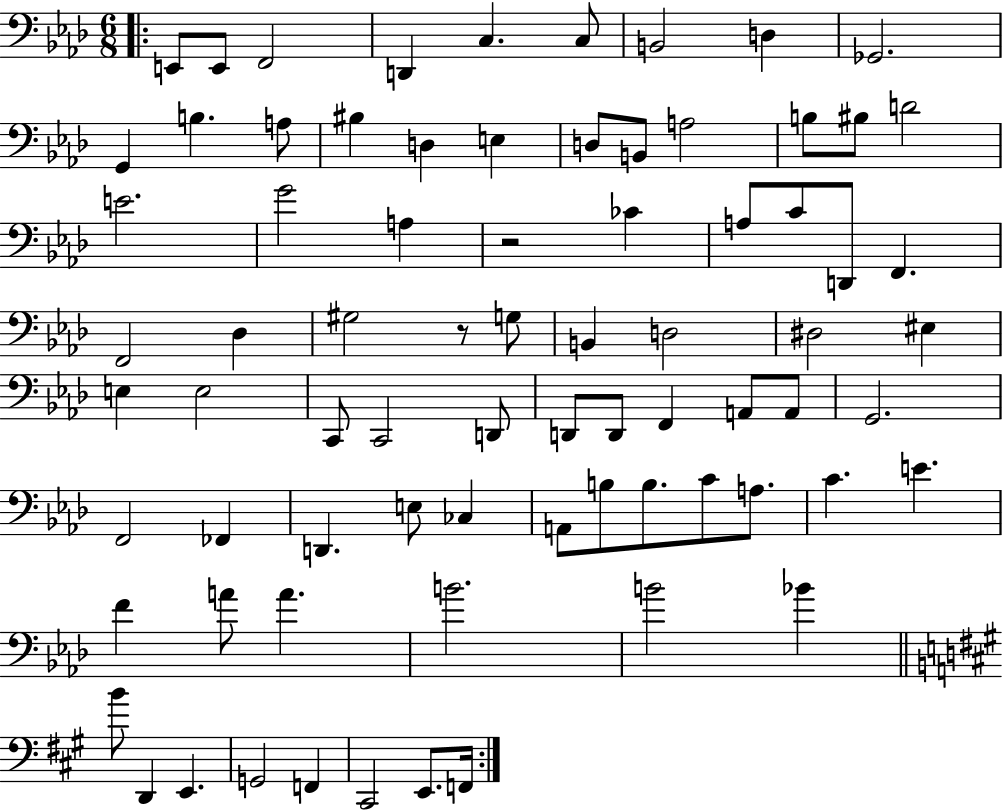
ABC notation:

X:1
T:
M:6/8
L:1/8
K:Ab clef=bass
|: =E,, =E,, F,,4 | =D,,2 C,3 C, | =B,,4 =D,2 | _G,,6 |
G,,2 =B,3 =A, | ^B,2 =D,2 =E,2 | =D, =B,, =A,4 | =B, ^B, =D4 |
=E6 | G4 =A,2 | z4 _C2 | =A, C =D,, F,,3 |
F,,4 D,2 | ^G,4 z =G, | =B,,2 =D,4 | ^D,4 ^E,2 |
=E,2 =E,4 | C,, C,,4 =D,, | =D,, =D,, F,,2 =A,, =A,, | G,,6 |
F,,4 _F,,2 | =D,,3 =E, _C,2 | =A,, =B, =B,3/2 C =A,3/2 | C3 =E3 |
F2 =A =A3 | =B6 | =B4 _B2 ||
K:A clef=bass
B D,,2 E,,3 | =G,,4 =F,,2 | C,,4 E,,3/2 =F,,/2 :|